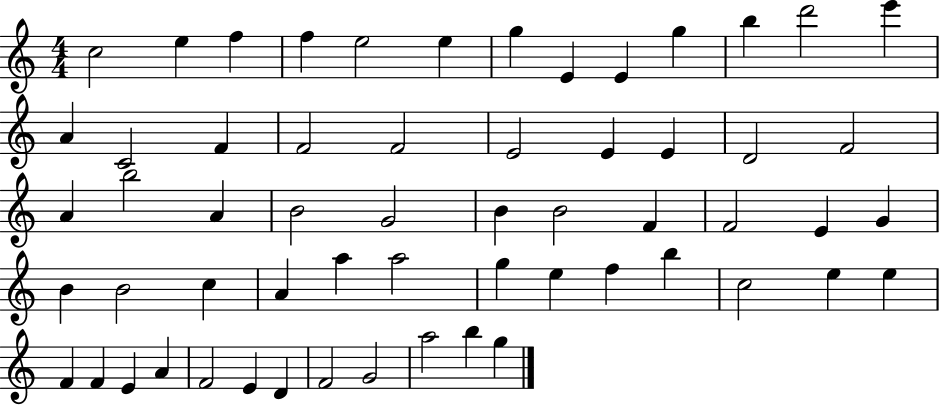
X:1
T:
M:4/4
L:1/8
K:C
c4 e2 f2 | f2 e4 e2 | g2 E2 E2 g2 | b2 d'4 e'2 |
A2 C4 F2 | F4 F4 | E4 E2 E2 | D4 F4 |
A2 b4 A2 | B4 G4 | B2 B4 F2 | F4 E2 G2 |
B2 B4 c2 | A2 a2 a4 | g2 e2 f2 b2 | c4 e2 e2 |
F2 F2 E2 A2 | F4 E2 D2 | F4 G4 | a4 b2 g2 |]